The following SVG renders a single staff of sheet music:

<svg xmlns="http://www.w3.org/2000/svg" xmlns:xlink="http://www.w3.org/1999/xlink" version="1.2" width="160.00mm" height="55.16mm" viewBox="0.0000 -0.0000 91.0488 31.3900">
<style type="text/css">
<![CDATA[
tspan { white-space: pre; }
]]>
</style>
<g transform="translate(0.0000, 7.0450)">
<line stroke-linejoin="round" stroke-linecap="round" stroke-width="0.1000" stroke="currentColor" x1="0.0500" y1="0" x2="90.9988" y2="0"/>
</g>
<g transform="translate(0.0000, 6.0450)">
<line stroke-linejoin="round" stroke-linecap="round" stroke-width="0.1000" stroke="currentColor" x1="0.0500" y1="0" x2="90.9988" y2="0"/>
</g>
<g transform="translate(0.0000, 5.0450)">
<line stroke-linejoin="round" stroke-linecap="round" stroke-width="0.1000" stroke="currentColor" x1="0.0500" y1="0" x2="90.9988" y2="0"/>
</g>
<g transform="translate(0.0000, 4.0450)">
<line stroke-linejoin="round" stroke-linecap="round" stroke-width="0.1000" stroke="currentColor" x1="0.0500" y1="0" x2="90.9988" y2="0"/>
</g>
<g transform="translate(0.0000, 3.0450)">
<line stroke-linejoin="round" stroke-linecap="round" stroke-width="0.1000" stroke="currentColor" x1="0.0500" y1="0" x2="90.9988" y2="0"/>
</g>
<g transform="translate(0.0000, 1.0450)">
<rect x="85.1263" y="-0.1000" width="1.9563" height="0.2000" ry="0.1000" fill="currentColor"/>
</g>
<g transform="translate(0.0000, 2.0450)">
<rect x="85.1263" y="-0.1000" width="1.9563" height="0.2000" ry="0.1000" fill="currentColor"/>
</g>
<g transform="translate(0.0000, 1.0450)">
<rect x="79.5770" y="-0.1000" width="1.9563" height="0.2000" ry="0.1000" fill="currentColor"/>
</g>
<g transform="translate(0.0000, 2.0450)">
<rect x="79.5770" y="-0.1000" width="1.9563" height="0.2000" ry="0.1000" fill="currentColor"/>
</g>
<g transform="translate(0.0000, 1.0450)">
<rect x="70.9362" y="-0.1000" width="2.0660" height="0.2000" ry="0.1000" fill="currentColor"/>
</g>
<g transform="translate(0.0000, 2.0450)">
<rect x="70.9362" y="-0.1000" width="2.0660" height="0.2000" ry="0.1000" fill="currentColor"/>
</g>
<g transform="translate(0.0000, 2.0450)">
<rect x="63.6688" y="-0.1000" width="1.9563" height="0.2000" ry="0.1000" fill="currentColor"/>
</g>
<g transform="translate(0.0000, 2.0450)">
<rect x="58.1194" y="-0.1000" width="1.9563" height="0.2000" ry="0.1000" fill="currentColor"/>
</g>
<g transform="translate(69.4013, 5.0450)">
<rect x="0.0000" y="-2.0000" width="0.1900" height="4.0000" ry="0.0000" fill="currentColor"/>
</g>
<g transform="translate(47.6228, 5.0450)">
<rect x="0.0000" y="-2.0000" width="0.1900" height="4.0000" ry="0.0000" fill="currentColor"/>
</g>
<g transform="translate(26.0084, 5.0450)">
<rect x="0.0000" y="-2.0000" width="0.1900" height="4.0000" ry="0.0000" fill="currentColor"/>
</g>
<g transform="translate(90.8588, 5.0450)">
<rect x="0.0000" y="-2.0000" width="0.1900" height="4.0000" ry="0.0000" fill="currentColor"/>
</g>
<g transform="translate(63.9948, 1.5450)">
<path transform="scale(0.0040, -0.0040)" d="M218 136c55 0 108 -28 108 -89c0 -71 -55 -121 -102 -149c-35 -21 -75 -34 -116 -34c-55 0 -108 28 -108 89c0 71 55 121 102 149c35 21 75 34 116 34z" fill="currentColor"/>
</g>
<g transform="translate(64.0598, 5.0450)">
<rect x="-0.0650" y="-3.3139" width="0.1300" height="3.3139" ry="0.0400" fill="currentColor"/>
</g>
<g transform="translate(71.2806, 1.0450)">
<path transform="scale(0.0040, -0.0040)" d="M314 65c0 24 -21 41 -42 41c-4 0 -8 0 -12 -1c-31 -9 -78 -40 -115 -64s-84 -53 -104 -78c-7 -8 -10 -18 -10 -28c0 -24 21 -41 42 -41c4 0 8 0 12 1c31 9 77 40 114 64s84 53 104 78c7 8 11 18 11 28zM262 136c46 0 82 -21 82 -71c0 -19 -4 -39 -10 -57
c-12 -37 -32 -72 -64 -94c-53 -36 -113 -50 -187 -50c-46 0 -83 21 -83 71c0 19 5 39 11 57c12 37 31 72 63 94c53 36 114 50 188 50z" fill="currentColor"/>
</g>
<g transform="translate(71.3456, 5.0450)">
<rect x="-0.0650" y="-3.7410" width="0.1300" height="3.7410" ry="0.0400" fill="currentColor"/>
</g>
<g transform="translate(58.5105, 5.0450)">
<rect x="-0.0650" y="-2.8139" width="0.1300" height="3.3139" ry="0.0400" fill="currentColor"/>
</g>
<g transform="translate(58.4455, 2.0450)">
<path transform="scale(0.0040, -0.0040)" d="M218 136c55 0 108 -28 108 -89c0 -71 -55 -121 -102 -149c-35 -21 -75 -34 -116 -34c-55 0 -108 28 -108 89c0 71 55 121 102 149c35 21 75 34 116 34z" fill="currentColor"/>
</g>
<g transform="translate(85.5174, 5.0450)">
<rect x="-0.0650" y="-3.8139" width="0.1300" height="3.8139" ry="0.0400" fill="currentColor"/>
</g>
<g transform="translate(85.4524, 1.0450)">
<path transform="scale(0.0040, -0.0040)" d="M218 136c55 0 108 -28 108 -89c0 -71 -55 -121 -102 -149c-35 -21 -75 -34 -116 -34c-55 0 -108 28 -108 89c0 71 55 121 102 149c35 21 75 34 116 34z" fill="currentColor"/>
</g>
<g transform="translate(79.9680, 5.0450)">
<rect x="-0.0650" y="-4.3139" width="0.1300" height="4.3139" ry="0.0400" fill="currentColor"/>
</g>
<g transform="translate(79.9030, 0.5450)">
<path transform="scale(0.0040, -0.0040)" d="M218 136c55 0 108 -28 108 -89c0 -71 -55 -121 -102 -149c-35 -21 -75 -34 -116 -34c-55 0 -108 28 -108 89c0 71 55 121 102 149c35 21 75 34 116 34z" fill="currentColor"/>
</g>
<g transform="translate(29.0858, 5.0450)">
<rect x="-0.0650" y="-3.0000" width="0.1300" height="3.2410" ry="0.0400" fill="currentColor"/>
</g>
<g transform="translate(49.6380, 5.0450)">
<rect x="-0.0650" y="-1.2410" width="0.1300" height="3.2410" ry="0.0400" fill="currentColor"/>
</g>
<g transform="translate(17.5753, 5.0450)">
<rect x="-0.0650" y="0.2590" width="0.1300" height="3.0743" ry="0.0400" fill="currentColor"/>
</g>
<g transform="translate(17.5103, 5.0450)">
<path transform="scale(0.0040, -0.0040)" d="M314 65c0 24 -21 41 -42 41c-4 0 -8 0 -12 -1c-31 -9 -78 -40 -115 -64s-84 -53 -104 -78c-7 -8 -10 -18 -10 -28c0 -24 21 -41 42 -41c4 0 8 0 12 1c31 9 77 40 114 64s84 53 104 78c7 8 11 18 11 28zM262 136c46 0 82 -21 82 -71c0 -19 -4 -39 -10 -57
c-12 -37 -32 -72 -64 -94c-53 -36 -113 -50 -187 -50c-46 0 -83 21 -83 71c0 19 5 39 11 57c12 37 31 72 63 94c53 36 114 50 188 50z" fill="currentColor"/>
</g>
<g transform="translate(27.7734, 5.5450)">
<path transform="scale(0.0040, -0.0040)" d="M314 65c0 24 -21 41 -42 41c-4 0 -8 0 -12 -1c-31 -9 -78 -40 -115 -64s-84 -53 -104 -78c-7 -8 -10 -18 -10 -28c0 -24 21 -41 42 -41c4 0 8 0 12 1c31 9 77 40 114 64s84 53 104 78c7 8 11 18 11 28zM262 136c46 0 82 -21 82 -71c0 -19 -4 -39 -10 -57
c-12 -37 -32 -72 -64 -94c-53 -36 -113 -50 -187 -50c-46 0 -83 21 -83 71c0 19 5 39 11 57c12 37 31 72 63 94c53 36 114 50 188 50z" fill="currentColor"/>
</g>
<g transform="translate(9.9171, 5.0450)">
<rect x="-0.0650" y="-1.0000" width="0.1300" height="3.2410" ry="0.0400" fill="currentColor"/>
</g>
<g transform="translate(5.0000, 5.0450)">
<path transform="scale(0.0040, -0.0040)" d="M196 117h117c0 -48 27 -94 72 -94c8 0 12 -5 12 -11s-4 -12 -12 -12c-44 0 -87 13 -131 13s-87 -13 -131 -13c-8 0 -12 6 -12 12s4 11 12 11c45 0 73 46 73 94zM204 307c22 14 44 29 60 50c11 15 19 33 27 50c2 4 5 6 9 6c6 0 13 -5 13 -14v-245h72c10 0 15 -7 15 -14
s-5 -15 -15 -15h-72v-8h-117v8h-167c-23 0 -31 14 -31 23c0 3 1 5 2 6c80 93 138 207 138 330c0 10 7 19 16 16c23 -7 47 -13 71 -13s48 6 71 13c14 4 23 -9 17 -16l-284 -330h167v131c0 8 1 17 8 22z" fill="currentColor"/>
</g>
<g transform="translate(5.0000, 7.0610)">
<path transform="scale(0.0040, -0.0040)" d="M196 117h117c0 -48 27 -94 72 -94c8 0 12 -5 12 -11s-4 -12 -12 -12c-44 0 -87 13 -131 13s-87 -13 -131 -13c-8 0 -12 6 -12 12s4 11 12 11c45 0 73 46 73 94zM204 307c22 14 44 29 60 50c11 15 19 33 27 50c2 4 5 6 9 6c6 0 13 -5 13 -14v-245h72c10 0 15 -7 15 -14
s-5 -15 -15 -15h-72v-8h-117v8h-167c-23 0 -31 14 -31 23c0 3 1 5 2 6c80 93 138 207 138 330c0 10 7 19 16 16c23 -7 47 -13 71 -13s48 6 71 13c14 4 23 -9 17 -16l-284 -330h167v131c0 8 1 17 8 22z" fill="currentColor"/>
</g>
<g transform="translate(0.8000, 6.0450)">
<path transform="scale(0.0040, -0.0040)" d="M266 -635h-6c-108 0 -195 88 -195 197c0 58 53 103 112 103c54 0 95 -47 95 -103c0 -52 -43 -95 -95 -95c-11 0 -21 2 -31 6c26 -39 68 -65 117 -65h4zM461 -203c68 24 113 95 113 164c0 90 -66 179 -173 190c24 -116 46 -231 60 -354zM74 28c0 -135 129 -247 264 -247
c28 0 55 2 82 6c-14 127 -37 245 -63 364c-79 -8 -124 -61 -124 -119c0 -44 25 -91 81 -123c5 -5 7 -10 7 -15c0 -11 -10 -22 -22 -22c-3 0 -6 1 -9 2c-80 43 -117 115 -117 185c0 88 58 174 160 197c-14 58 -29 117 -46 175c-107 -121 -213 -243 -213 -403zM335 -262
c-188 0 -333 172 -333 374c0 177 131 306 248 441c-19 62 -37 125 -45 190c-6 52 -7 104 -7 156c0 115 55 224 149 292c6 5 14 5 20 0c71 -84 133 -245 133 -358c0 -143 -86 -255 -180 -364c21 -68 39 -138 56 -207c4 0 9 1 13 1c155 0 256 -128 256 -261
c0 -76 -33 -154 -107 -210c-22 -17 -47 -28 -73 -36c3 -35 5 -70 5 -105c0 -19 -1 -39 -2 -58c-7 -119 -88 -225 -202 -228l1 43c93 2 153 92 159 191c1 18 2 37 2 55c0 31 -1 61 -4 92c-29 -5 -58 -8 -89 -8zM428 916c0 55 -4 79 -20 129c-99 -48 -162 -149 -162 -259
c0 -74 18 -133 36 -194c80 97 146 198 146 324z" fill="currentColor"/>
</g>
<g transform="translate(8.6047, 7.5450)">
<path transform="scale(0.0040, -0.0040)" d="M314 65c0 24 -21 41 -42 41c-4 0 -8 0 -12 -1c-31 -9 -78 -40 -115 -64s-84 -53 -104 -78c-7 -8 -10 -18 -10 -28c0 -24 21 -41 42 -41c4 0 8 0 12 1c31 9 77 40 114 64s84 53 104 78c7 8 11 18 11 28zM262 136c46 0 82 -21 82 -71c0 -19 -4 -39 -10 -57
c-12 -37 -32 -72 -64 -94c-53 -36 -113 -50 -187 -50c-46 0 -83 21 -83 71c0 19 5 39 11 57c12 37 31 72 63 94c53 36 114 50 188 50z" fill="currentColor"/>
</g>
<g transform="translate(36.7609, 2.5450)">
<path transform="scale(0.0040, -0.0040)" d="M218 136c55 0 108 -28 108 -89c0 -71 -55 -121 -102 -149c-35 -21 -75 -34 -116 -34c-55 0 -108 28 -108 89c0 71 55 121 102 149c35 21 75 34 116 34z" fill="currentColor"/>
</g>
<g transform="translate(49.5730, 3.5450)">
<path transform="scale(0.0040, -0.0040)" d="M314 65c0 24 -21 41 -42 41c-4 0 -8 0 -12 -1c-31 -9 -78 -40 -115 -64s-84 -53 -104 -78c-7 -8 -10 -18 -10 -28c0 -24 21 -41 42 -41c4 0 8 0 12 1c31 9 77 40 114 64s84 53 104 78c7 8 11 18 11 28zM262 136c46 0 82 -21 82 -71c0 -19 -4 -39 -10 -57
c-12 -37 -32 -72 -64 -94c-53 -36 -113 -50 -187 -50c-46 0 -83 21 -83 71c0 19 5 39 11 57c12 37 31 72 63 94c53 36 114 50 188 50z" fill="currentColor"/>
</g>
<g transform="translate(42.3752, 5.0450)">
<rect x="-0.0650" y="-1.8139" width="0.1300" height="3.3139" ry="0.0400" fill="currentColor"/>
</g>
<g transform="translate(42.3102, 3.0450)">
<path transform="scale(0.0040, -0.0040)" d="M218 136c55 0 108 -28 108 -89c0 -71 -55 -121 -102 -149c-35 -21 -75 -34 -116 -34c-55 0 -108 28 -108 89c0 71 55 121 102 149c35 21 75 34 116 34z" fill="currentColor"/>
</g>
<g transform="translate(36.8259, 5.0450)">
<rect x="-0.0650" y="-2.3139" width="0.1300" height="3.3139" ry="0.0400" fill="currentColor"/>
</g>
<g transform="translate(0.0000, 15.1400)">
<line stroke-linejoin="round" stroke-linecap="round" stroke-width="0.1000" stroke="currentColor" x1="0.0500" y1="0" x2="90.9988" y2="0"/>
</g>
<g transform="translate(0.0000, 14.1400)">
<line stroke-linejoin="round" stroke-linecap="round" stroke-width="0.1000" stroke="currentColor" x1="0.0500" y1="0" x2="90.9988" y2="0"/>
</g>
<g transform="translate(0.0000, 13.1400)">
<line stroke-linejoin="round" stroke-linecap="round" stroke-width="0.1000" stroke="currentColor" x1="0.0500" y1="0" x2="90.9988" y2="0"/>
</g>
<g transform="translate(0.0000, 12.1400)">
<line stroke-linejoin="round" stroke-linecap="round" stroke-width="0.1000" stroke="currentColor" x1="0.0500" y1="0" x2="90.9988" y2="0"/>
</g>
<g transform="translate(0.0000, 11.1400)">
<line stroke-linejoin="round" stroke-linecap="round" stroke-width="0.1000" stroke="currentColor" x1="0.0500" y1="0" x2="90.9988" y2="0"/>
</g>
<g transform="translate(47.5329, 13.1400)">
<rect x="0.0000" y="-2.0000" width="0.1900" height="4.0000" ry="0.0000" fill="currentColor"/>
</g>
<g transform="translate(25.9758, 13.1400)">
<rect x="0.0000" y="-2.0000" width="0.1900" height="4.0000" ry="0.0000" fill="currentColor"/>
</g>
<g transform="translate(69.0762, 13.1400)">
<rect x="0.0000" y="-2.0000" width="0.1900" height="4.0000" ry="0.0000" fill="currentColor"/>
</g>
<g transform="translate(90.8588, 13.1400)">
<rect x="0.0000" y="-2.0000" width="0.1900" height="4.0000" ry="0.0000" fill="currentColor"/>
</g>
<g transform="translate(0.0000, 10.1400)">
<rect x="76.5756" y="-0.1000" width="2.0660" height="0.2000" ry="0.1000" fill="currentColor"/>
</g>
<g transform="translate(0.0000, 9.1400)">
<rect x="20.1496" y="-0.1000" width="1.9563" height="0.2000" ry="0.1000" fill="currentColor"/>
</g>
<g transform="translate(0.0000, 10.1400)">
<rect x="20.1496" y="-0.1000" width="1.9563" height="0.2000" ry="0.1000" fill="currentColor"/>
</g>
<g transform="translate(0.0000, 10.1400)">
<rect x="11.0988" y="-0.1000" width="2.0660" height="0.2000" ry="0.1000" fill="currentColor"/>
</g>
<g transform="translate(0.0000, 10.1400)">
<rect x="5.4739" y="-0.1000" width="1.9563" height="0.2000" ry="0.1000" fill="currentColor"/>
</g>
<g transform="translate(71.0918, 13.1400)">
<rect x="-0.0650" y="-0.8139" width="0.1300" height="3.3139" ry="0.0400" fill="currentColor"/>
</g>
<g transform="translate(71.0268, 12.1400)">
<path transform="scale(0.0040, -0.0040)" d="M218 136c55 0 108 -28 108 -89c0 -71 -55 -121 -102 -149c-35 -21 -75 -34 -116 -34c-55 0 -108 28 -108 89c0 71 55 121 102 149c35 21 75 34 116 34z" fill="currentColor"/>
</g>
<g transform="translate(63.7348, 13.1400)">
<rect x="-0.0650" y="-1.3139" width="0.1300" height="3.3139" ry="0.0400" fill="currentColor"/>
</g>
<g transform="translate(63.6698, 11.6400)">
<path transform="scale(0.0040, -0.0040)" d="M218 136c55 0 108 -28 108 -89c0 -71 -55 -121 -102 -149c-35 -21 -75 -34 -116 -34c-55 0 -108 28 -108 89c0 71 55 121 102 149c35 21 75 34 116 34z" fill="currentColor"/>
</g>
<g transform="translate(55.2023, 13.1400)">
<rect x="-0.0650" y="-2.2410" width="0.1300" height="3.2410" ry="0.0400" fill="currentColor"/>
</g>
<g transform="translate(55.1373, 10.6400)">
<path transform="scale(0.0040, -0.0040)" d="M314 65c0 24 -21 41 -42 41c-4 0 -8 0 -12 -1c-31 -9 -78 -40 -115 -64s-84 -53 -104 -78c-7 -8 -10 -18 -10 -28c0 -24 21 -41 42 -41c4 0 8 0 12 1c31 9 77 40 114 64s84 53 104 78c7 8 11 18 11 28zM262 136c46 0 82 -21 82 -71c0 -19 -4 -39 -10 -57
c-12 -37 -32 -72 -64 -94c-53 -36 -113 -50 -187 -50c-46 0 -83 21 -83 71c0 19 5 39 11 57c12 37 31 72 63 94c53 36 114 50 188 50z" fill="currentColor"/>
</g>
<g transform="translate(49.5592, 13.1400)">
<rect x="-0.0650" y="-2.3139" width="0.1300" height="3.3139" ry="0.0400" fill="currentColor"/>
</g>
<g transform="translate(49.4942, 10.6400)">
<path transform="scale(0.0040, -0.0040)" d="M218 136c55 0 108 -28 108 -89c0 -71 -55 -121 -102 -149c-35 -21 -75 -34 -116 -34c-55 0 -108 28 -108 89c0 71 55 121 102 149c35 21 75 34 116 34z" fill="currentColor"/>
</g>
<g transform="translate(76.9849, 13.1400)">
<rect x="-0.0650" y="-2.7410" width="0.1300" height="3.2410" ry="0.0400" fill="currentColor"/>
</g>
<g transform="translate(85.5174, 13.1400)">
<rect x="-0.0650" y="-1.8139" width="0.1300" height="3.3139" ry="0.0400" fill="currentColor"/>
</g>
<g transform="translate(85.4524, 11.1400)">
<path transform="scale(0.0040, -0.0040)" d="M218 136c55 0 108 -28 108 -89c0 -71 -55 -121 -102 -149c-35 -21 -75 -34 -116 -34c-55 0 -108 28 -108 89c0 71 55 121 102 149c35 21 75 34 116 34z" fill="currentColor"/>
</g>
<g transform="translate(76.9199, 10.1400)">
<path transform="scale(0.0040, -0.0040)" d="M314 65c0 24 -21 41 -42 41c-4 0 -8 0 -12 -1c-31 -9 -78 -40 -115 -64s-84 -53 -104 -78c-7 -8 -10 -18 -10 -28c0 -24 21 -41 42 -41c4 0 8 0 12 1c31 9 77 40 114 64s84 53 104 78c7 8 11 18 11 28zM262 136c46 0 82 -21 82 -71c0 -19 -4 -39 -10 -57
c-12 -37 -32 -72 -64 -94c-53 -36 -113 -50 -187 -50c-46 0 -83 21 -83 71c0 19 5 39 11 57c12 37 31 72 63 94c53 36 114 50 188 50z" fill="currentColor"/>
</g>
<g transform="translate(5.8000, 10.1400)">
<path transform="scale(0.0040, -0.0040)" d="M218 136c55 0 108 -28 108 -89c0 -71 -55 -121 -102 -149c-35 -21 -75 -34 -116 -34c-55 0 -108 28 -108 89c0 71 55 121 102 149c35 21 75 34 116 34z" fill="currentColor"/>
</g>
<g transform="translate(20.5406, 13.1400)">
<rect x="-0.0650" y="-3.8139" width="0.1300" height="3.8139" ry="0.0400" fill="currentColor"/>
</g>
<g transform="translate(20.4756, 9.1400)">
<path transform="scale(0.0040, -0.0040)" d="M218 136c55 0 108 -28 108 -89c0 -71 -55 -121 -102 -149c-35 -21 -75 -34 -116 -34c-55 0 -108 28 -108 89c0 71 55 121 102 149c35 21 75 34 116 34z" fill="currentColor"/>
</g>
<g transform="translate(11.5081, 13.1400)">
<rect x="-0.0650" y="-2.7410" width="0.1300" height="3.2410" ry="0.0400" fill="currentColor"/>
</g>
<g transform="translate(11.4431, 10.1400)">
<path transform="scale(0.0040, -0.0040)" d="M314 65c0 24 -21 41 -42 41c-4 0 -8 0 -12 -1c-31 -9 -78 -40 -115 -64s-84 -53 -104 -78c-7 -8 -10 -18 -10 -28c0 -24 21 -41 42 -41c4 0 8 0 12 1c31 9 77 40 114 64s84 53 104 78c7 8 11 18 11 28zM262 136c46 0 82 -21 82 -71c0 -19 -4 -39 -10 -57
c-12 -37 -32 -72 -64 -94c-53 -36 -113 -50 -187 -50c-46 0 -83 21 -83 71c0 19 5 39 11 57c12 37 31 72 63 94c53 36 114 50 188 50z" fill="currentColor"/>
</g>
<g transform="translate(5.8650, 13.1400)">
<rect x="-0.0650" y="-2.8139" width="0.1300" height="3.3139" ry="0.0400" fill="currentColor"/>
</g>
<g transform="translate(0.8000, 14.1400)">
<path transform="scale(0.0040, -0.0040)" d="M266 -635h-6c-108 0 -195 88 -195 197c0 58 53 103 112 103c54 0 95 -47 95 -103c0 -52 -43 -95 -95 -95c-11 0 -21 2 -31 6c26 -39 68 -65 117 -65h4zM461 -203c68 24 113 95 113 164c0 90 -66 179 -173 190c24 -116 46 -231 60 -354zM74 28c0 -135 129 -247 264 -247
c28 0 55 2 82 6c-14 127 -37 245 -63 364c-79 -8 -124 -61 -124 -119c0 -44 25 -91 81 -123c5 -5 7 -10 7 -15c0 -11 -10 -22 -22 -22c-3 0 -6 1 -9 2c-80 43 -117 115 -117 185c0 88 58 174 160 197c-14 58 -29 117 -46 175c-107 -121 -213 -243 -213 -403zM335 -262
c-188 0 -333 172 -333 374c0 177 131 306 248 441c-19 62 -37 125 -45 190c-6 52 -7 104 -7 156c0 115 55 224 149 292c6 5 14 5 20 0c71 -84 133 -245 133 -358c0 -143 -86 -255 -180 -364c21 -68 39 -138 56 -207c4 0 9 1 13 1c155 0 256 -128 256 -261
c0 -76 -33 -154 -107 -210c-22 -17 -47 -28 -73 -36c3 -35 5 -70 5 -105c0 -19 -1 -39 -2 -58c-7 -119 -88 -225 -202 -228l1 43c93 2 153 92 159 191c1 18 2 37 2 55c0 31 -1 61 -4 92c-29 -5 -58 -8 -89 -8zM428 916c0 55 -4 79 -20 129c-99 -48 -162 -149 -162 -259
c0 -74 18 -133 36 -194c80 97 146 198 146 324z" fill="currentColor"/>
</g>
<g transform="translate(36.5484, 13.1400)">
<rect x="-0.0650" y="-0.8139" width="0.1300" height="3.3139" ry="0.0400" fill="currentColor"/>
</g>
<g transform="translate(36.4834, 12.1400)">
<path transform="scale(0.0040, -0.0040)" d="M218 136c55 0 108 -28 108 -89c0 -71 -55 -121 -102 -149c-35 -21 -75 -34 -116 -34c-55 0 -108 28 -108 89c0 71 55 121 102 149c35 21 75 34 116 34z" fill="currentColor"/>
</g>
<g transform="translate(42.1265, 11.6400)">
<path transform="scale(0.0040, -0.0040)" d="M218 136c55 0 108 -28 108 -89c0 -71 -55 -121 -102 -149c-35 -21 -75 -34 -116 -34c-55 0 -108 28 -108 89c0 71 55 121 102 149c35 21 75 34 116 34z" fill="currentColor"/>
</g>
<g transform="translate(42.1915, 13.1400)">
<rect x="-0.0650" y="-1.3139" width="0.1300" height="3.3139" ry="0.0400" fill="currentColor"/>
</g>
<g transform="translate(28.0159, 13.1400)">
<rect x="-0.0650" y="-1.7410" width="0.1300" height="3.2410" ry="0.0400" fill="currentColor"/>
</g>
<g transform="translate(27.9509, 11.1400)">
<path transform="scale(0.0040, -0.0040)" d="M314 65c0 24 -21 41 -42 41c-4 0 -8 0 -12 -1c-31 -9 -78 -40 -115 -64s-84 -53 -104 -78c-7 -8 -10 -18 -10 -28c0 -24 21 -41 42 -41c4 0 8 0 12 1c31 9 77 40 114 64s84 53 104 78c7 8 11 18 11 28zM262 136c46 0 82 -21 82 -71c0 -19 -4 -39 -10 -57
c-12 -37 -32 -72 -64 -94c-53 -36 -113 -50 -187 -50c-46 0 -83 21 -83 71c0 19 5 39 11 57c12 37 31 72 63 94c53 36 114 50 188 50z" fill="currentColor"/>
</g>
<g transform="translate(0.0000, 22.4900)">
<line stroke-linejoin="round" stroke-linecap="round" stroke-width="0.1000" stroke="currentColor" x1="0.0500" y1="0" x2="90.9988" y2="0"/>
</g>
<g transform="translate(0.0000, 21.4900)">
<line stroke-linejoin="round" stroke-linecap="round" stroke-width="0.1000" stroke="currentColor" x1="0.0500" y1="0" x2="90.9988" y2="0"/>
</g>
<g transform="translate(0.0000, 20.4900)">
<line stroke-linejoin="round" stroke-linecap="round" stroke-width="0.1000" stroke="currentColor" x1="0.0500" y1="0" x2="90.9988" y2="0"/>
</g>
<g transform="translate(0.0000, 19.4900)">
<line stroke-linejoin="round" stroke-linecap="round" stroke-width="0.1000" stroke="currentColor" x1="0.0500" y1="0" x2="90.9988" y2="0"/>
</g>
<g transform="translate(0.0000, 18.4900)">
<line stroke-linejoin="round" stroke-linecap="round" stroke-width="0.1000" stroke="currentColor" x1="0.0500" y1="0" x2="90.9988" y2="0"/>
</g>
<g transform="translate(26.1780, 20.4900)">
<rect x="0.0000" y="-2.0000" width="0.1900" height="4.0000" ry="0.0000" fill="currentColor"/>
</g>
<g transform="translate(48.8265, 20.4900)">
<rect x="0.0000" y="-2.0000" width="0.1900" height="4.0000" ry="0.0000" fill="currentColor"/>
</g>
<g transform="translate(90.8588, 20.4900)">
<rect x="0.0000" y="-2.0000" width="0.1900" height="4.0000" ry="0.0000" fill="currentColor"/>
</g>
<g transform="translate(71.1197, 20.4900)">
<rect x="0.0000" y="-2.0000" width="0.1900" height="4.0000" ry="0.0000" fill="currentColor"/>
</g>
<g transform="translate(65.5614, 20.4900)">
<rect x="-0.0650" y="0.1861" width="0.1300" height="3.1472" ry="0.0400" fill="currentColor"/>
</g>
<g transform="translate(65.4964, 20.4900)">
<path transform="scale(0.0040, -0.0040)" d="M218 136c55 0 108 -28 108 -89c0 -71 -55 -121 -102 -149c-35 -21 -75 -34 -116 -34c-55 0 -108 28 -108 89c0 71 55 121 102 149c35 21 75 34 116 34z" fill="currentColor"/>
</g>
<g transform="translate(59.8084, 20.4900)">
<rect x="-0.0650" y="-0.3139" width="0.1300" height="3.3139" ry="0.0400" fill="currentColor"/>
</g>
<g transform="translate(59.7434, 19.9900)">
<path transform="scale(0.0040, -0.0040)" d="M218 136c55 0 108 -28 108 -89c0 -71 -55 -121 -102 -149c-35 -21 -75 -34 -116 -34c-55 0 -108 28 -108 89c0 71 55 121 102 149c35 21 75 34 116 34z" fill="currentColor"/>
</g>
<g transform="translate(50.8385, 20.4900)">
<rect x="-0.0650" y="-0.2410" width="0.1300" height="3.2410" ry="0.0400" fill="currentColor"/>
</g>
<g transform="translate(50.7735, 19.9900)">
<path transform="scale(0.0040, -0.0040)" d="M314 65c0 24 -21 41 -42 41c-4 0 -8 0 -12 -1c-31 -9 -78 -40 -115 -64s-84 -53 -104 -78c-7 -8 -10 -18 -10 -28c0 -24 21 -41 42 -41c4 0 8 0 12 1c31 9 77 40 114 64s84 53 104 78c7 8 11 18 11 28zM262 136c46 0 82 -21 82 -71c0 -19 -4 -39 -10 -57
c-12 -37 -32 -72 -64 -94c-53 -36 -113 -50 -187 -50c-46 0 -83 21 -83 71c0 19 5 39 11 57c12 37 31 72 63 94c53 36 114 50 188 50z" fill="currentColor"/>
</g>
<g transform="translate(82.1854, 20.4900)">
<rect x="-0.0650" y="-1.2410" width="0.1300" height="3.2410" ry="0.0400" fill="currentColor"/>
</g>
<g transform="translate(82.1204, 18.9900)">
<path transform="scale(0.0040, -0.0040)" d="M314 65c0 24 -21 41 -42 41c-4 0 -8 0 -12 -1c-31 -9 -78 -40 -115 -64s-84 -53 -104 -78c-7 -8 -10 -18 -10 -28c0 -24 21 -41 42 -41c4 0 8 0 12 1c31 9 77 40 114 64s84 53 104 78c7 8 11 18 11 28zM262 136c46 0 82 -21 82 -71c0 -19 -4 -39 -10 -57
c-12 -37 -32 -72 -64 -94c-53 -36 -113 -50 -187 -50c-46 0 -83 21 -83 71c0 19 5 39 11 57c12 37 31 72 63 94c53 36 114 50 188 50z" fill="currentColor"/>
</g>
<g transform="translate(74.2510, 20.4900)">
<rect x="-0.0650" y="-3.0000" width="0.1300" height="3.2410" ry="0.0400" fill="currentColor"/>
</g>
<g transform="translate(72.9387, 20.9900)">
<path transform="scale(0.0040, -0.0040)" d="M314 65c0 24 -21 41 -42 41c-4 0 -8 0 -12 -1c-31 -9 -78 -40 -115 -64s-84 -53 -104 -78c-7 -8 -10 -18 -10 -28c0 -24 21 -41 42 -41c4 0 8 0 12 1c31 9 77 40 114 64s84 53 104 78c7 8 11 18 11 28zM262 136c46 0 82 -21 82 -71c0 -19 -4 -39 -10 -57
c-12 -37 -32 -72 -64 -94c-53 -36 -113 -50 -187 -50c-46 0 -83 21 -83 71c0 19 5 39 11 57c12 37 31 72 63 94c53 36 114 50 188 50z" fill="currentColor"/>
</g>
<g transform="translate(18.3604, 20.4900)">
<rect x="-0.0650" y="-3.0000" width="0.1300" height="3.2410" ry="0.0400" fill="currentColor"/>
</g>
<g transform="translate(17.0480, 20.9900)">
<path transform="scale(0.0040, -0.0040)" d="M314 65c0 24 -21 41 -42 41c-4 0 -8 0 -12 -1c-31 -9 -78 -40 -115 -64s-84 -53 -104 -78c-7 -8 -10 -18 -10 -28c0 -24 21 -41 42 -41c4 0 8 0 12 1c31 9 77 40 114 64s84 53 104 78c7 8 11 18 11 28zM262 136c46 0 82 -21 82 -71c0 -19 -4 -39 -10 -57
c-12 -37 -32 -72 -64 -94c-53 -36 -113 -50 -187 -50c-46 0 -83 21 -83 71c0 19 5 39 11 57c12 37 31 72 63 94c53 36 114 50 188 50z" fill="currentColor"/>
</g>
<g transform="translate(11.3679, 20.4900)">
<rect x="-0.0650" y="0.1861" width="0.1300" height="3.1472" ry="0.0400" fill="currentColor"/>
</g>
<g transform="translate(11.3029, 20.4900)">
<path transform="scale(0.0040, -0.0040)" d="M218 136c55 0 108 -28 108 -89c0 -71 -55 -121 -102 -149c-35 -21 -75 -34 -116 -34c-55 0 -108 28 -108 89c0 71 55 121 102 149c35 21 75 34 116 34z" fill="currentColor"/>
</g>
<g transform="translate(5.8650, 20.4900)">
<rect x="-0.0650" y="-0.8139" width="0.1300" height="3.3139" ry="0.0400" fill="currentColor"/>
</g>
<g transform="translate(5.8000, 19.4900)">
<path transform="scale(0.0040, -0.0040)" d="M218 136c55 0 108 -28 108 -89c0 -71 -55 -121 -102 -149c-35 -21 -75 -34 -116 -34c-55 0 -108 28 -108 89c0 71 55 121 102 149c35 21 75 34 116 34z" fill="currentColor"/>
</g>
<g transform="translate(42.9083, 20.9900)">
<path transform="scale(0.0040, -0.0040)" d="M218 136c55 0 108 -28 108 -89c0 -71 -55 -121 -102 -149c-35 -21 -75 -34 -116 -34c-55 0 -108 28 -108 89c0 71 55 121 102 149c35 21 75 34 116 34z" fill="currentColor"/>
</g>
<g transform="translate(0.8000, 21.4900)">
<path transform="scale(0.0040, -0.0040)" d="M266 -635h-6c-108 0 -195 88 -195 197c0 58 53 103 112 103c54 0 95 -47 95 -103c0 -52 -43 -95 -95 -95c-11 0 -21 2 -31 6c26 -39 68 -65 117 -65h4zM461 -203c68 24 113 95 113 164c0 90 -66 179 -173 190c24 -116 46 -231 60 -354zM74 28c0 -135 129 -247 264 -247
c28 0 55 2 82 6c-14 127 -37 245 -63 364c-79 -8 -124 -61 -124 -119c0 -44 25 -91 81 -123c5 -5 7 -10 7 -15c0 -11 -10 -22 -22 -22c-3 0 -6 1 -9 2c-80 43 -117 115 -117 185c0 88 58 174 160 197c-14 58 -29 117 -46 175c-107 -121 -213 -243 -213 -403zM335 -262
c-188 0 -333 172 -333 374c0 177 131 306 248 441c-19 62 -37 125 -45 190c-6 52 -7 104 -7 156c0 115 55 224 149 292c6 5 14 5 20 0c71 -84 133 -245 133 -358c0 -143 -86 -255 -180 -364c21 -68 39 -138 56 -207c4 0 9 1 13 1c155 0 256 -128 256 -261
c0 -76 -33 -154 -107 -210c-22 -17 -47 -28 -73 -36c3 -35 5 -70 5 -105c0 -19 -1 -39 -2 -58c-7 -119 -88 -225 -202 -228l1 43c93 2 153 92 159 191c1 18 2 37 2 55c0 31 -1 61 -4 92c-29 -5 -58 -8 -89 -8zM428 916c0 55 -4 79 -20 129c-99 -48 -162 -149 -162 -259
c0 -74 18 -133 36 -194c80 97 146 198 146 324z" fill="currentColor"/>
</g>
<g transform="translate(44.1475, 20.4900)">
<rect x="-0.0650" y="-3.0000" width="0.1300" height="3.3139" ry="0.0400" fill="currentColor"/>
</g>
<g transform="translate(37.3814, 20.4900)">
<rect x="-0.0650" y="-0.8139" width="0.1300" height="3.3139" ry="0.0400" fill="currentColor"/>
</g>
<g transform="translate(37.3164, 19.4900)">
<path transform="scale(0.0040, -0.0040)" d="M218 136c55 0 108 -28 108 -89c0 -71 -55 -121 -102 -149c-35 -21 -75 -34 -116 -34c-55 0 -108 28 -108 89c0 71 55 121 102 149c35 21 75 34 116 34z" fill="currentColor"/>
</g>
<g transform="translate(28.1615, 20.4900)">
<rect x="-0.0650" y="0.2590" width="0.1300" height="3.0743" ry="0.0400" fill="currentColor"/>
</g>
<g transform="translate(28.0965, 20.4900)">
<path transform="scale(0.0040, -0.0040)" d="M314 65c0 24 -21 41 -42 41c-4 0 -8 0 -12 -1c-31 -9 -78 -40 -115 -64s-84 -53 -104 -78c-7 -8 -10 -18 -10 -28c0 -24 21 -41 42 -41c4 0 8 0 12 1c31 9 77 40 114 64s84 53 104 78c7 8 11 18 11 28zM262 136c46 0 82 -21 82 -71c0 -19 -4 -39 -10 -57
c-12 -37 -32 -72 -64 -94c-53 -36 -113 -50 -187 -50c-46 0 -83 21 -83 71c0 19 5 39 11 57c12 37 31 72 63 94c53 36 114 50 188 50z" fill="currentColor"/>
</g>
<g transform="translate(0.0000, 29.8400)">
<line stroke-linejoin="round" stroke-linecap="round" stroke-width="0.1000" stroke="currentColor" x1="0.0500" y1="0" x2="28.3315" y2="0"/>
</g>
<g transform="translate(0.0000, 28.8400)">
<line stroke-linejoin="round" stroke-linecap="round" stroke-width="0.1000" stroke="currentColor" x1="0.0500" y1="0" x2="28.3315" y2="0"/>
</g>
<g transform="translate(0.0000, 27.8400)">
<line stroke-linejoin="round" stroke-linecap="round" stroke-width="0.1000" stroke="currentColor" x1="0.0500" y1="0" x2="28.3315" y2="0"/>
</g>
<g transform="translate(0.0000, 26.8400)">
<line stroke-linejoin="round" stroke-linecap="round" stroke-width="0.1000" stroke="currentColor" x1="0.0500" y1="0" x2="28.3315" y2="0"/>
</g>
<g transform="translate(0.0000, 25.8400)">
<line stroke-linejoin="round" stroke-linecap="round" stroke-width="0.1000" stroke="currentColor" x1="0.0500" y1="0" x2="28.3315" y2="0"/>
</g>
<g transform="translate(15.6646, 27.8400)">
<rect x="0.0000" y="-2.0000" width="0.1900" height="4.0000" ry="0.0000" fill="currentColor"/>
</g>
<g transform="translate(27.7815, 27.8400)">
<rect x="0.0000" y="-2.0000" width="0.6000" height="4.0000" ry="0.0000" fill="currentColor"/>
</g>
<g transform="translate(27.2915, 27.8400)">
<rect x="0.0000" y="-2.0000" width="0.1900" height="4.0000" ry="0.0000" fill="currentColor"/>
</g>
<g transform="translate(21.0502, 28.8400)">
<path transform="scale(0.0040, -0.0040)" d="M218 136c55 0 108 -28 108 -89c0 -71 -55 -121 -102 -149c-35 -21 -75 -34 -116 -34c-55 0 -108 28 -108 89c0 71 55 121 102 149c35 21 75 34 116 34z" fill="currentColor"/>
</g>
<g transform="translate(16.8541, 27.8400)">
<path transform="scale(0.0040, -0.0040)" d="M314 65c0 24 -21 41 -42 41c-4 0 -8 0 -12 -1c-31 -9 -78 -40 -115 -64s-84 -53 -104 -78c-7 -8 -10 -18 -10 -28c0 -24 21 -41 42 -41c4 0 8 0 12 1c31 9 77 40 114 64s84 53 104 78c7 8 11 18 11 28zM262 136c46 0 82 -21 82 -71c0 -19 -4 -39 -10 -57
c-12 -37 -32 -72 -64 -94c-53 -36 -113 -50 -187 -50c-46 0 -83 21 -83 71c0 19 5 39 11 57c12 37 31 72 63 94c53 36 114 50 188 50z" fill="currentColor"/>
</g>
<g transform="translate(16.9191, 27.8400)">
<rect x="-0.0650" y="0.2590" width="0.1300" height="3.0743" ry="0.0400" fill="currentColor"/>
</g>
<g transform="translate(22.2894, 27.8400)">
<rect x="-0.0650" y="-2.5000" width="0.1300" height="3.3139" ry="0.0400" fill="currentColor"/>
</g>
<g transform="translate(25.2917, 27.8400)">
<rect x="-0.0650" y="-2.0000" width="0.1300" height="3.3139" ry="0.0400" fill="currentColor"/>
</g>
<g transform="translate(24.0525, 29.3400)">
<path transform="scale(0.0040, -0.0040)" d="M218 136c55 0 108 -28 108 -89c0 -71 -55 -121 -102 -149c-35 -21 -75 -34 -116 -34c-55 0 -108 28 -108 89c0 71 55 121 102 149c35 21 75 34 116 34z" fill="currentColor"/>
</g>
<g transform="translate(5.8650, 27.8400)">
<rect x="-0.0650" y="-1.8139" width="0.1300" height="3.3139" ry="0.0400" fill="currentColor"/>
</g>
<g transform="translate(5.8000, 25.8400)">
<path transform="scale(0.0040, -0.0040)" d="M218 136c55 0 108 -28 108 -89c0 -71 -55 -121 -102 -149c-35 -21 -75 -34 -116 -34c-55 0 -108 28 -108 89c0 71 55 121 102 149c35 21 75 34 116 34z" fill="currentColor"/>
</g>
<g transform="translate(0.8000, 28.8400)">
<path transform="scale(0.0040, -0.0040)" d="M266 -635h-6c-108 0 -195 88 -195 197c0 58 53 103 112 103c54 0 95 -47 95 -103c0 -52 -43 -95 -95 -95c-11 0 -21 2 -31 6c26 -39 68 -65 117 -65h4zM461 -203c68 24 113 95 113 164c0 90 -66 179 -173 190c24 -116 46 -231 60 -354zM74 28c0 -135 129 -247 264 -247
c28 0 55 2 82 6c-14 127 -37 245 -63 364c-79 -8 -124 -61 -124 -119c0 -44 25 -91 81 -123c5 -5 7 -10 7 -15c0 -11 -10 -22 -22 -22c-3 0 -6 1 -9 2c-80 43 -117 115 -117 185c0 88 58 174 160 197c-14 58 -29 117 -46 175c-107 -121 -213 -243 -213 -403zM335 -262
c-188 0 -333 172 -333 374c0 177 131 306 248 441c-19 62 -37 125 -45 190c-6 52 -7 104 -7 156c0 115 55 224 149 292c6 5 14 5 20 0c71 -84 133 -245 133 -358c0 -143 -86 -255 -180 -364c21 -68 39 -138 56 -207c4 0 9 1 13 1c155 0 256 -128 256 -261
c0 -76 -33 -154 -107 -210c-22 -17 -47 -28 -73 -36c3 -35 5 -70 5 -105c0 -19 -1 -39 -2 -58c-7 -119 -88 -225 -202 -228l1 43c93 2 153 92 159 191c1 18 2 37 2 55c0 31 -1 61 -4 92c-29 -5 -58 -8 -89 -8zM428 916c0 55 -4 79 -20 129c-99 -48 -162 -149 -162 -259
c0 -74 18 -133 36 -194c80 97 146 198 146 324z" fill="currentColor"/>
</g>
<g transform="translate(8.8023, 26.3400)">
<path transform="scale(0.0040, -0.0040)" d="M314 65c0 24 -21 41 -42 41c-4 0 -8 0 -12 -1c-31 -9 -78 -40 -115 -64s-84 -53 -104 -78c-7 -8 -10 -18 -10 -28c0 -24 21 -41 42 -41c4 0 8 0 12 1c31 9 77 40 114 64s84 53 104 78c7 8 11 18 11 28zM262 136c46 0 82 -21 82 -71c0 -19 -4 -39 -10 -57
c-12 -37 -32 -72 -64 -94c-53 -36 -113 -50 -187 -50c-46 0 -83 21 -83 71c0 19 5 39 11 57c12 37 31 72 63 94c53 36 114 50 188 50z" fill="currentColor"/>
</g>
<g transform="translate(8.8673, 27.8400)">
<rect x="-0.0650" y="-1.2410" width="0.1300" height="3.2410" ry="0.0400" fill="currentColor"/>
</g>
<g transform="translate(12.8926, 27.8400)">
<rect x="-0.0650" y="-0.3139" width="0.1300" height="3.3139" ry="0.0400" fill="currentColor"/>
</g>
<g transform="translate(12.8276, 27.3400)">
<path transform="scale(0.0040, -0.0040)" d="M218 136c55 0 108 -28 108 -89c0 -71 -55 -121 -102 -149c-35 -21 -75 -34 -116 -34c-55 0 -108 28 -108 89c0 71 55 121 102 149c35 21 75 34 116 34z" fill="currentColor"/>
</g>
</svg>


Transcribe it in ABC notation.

X:1
T:
M:4/4
L:1/8
K:C
D4 B4 | A4 g2 f2 | e4 a2 b2 | c'4 d'2 c'2 |
a2 a4 c'2 | f4 d2 e2 | g2 g4 e2 | d2 a4 f2 |
d2 B2 A4 | B4 d2 A2 | c4 c2 B2 | A4 e4 |
f2 e4 c2 | B4 G2 F2 |]